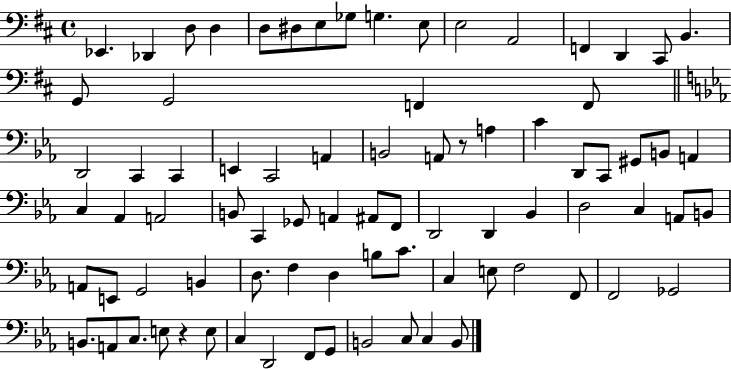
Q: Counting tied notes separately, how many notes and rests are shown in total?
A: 81